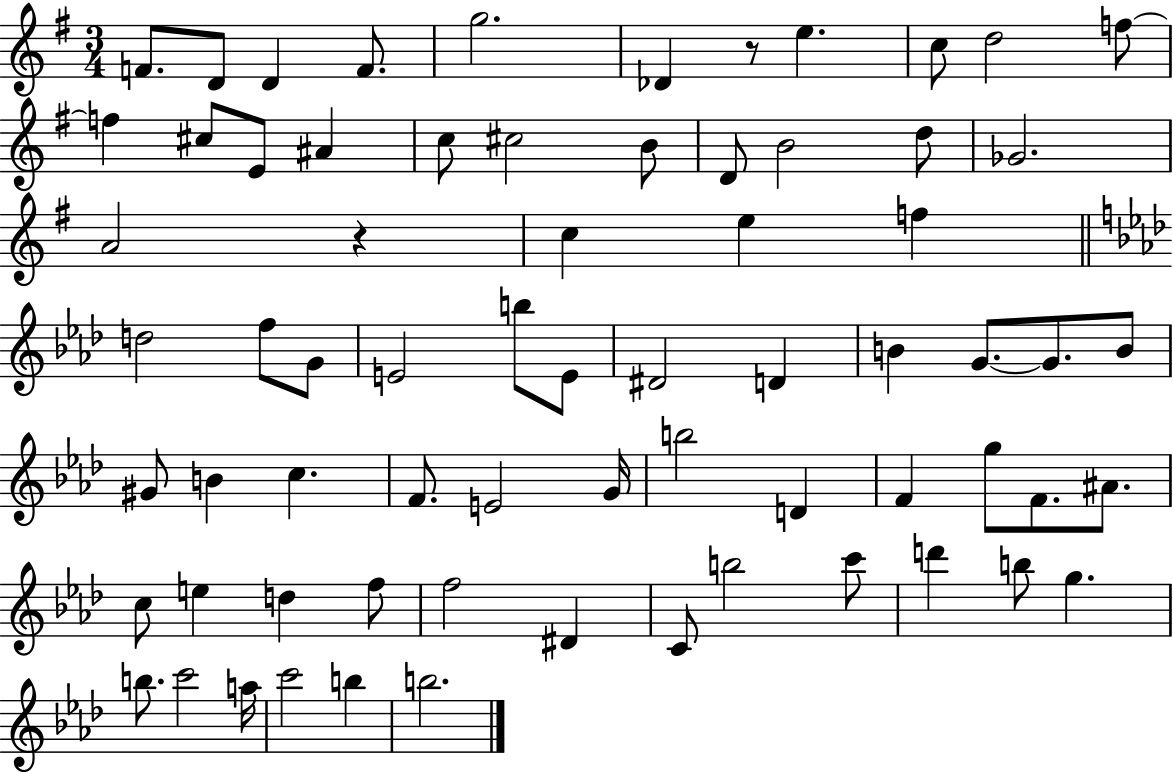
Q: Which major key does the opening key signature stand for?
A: G major